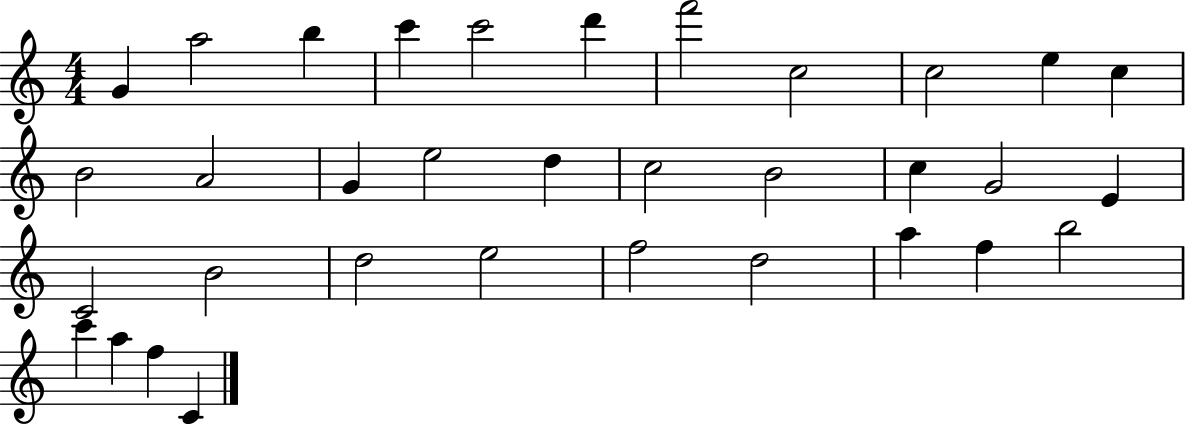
G4/q A5/h B5/q C6/q C6/h D6/q F6/h C5/h C5/h E5/q C5/q B4/h A4/h G4/q E5/h D5/q C5/h B4/h C5/q G4/h E4/q C4/h B4/h D5/h E5/h F5/h D5/h A5/q F5/q B5/h C6/q A5/q F5/q C4/q